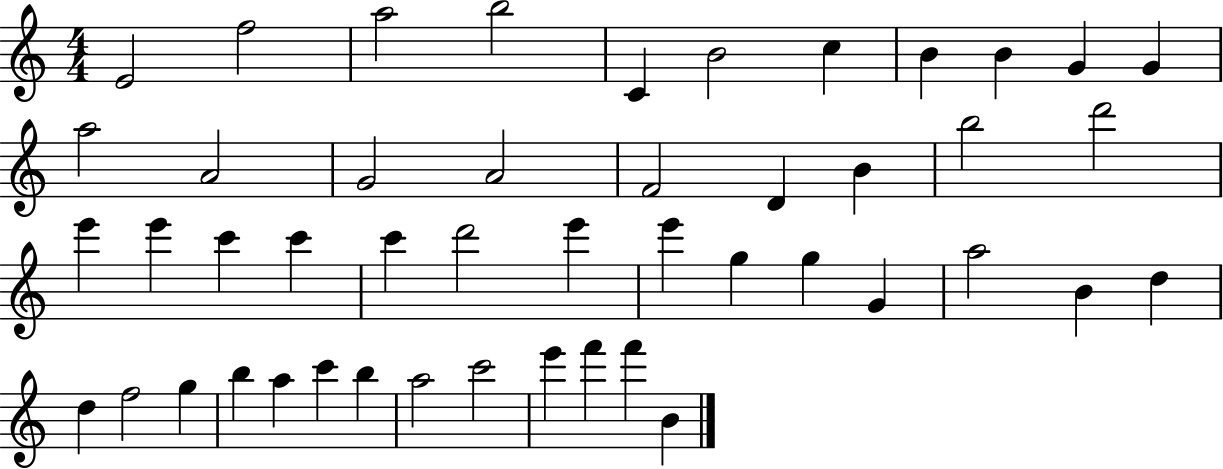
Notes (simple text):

E4/h F5/h A5/h B5/h C4/q B4/h C5/q B4/q B4/q G4/q G4/q A5/h A4/h G4/h A4/h F4/h D4/q B4/q B5/h D6/h E6/q E6/q C6/q C6/q C6/q D6/h E6/q E6/q G5/q G5/q G4/q A5/h B4/q D5/q D5/q F5/h G5/q B5/q A5/q C6/q B5/q A5/h C6/h E6/q F6/q F6/q B4/q